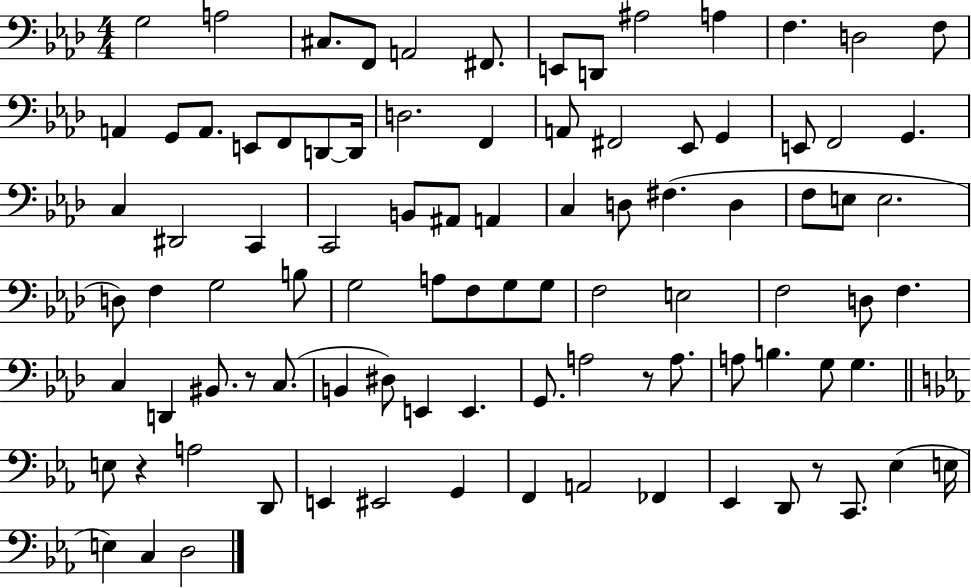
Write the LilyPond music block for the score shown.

{
  \clef bass
  \numericTimeSignature
  \time 4/4
  \key aes \major
  g2 a2 | cis8. f,8 a,2 fis,8. | e,8 d,8 ais2 a4 | f4. d2 f8 | \break a,4 g,8 a,8. e,8 f,8 d,8~ d,16 | d2. f,4 | a,8 fis,2 ees,8 g,4 | e,8 f,2 g,4. | \break c4 dis,2 c,4 | c,2 b,8 ais,8 a,4 | c4 d8 fis4.( d4 | f8 e8 e2. | \break d8) f4 g2 b8 | g2 a8 f8 g8 g8 | f2 e2 | f2 d8 f4. | \break c4 d,4 bis,8. r8 c8.( | b,4 dis8) e,4 e,4. | g,8. a2 r8 a8. | a8 b4. g8 g4. | \break \bar "||" \break \key ees \major e8 r4 a2 d,8 | e,4 eis,2 g,4 | f,4 a,2 fes,4 | ees,4 d,8 r8 c,8. ees4( e16 | \break e4) c4 d2 | \bar "|."
}